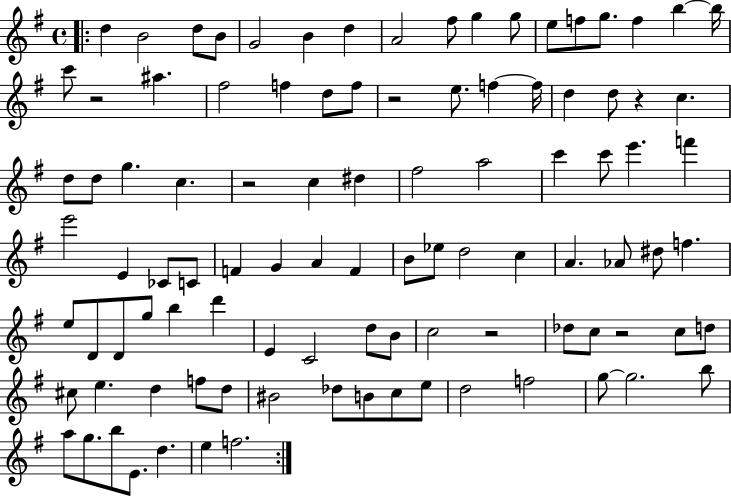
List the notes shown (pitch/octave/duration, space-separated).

D5/q B4/h D5/e B4/e G4/h B4/q D5/q A4/h F#5/e G5/q G5/e E5/e F5/e G5/e. F5/q B5/q B5/s C6/e R/h A#5/q. F#5/h F5/q D5/e F5/e R/h E5/e. F5/q F5/s D5/q D5/e R/q C5/q. D5/e D5/e G5/q. C5/q. R/h C5/q D#5/q F#5/h A5/h C6/q C6/e E6/q. F6/q E6/h E4/q Cb4/e C4/e F4/q G4/q A4/q F4/q B4/e Eb5/e D5/h C5/q A4/q. Ab4/e D#5/e F5/q. E5/e D4/e D4/e G5/e B5/q D6/q E4/q C4/h D5/e B4/e C5/h R/h Db5/e C5/e R/h C5/e D5/e C#5/e E5/q. D5/q F5/e D5/e B#4/h Db5/e B4/e C5/e E5/e D5/h F5/h G5/e G5/h. B5/e A5/e G5/e. B5/e E4/e. D5/q. E5/q F5/h.